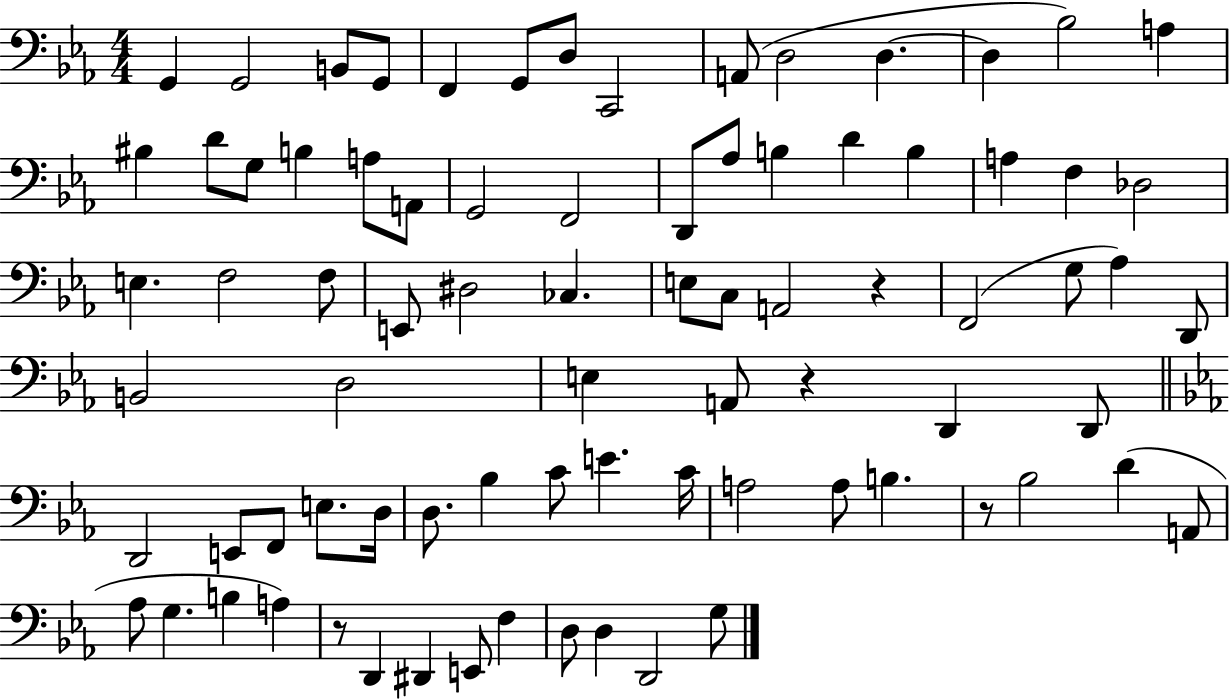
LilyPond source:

{
  \clef bass
  \numericTimeSignature
  \time 4/4
  \key ees \major
  g,4 g,2 b,8 g,8 | f,4 g,8 d8 c,2 | a,8( d2 d4.~ | d4 bes2) a4 | \break bis4 d'8 g8 b4 a8 a,8 | g,2 f,2 | d,8 aes8 b4 d'4 b4 | a4 f4 des2 | \break e4. f2 f8 | e,8 dis2 ces4. | e8 c8 a,2 r4 | f,2( g8 aes4) d,8 | \break b,2 d2 | e4 a,8 r4 d,4 d,8 | \bar "||" \break \key ees \major d,2 e,8 f,8 e8. d16 | d8. bes4 c'8 e'4. c'16 | a2 a8 b4. | r8 bes2 d'4( a,8 | \break aes8 g4. b4 a4) | r8 d,4 dis,4 e,8 f4 | d8 d4 d,2 g8 | \bar "|."
}